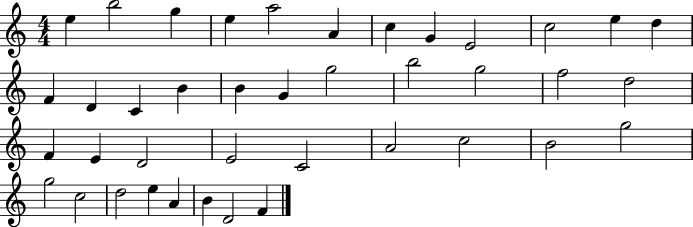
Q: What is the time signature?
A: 4/4